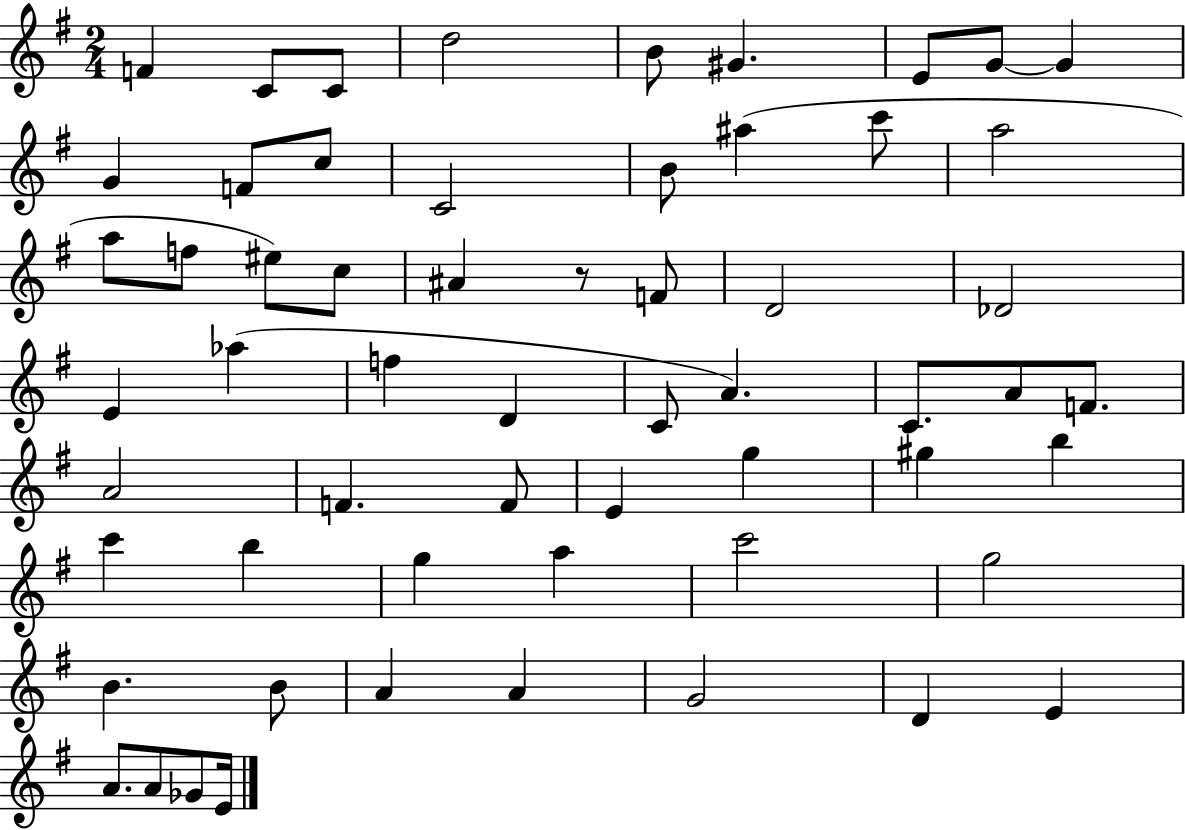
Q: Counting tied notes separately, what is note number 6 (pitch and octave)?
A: G#4